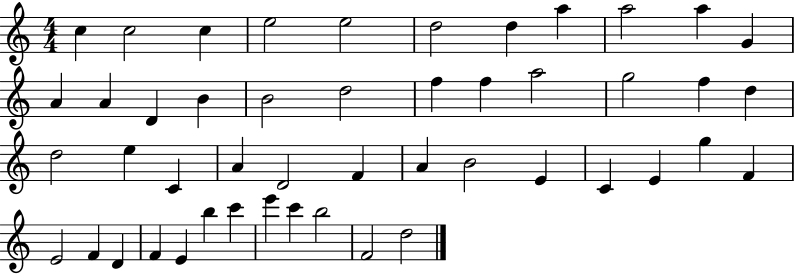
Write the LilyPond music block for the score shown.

{
  \clef treble
  \numericTimeSignature
  \time 4/4
  \key c \major
  c''4 c''2 c''4 | e''2 e''2 | d''2 d''4 a''4 | a''2 a''4 g'4 | \break a'4 a'4 d'4 b'4 | b'2 d''2 | f''4 f''4 a''2 | g''2 f''4 d''4 | \break d''2 e''4 c'4 | a'4 d'2 f'4 | a'4 b'2 e'4 | c'4 e'4 g''4 f'4 | \break e'2 f'4 d'4 | f'4 e'4 b''4 c'''4 | e'''4 c'''4 b''2 | f'2 d''2 | \break \bar "|."
}